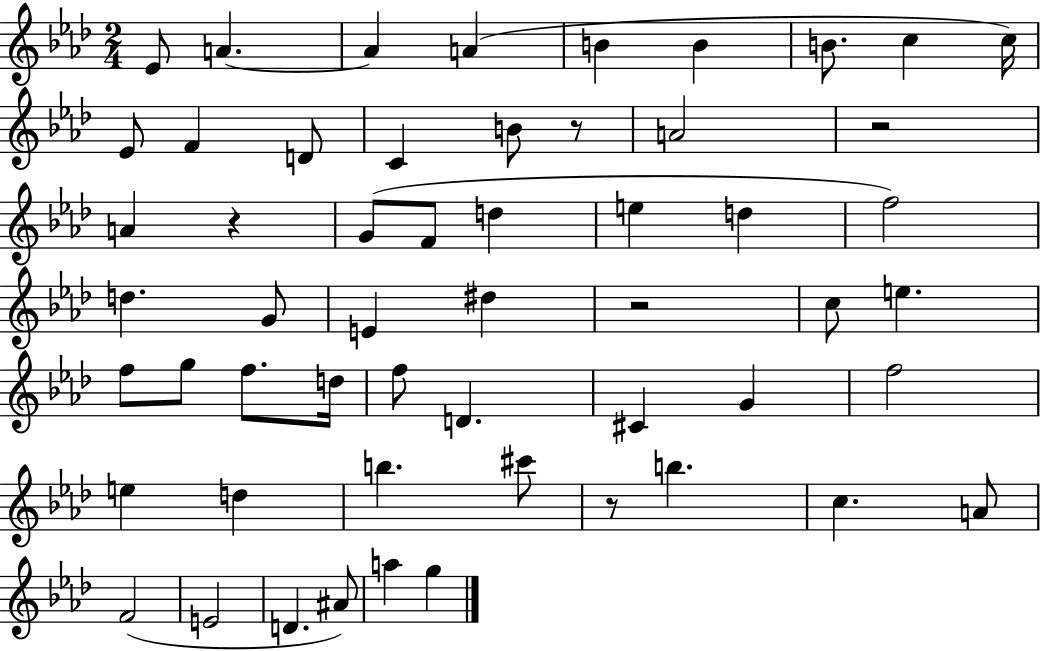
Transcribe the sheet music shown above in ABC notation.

X:1
T:
M:2/4
L:1/8
K:Ab
E =A3- | =A2 (=A2 | =B2 =B2 | =B3/2 c2 c/2) |
E F2 =D | C2 =B z | =A4 | z4 |
=A2 z2 | (G F =d2 | =e2 =d2 | f4) |
=d3 G | =E2 ^d2 | z4 | c =e3 |
f g f3/2 =d/2 | f =D3 | ^C2 G2 | f4 |
=e2 =d2 | =b3 ^c' | z =b3 | c3 =A |
(F4 | =E4 | =D3 ^A) | =a2 g2 |]